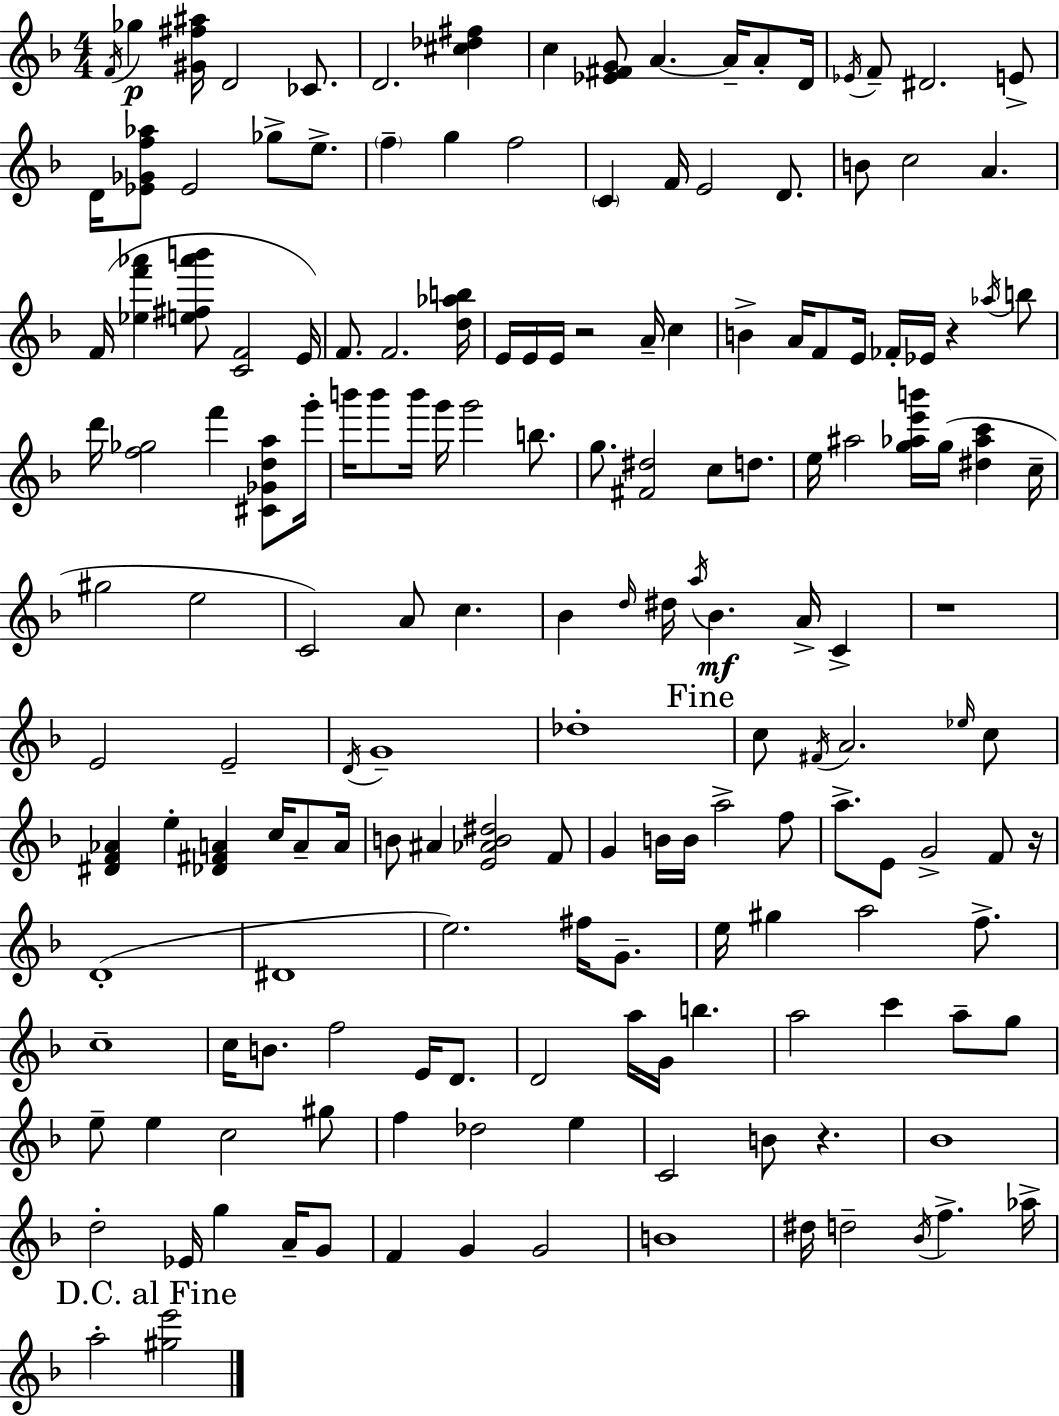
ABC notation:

X:1
T:
M:4/4
L:1/8
K:Dm
{/F/2} !p!_g2 [^G^f^a]/2 D4 _C3/2 | D6 [^c_d^f]2 | c2 [_E^FG] A3- !tenuto!A/2 .A D/2 | {/_E/2} !tenuto!F ^D6 !accent!=E |
D/2 [_E_Gf_a] _E4 !accent!_g !accent!=e3/2 | !tenuto!f2 g2 f4 | C2 F/2 E4 D3/2 | =B c4 A3 |
(F/2 [_ef'_a']2 [=e^f_a'=b'] [C=F]4 =E/2) | F3/2 F6 [d_a=b]/2 | E/2 E/2 E/2 z4 !tenuto!A/2 c2 | !accent!=B2 A/2 F E/2 ._F/2 _E/2 z2 {/_a/2} =b |
d'/2 [f_g]4 f'2 [^C_Gda] .=g'/2 | =b'/2 =b' =b'/2 g'/2 g'4 =b3/2 | g3/2 [^F^d]4 c =d3/2 | e/2 ^a4 [g_ae'=b']/2 (g/2 [^d_ac']2 !tenuto!c/2 |
^g4 e4 | C4) A c3 | B2 {d/2} ^d/2 {/a/2} !mf!B3 !accent!A/2 !accent!C2 | z8 |
E4 !tenuto!E4 | {/D/2} !tenuto!G8 | ._d8 "^Fine"| c {/^F/2} A6 {_e/2} c |
[^DF_A]2 .e2 [_D^F=A]2 c/2 !tenuto!=A =A/2 | =B ^A2 [E_A=B^d]4 F | G2 =B/2 =B/2 !accent!a4 f | !accent!a3/2 E !accent!G4 F z/2 |
(.D8 | ^D8 | e6) ^f/2 !tenuto!G3/2 | e/2 ^g2 a4 !accent!f3/2 |
!tenuto!c8 | c/2 =B3/2 f4 E/2 D3/2 | D4 a/2 G/2 =b3 | a4 c'2 !tenuto!a g |
!tenuto!e e2 c4 ^g | f2 _d4 e2 | C4 =B z3 | B8 |
.d4 _E/2 g2 !tenuto!A/2 G | F2 G2 G4 | =B8 | ^d/2 !tenuto!=d4 {/B/2} !accent!f3 !accent!_a/2 |
.a4 [^ge']4 "^D.C. al Fine"|]